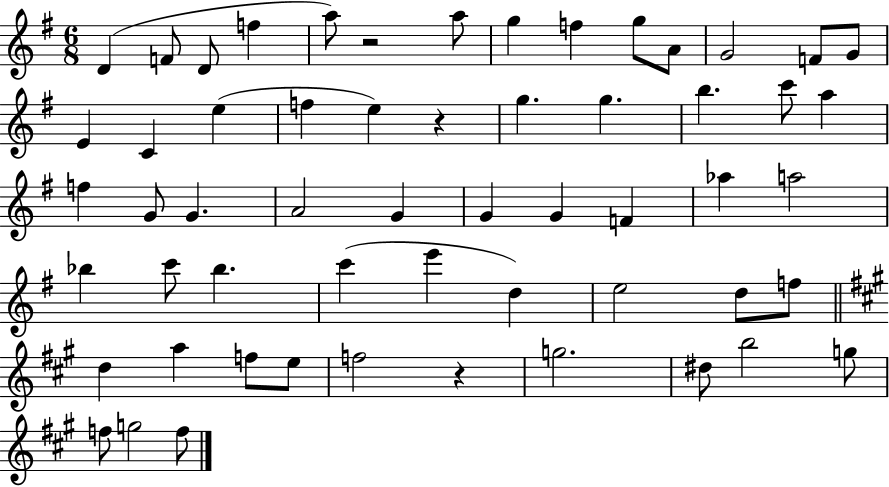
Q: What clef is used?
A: treble